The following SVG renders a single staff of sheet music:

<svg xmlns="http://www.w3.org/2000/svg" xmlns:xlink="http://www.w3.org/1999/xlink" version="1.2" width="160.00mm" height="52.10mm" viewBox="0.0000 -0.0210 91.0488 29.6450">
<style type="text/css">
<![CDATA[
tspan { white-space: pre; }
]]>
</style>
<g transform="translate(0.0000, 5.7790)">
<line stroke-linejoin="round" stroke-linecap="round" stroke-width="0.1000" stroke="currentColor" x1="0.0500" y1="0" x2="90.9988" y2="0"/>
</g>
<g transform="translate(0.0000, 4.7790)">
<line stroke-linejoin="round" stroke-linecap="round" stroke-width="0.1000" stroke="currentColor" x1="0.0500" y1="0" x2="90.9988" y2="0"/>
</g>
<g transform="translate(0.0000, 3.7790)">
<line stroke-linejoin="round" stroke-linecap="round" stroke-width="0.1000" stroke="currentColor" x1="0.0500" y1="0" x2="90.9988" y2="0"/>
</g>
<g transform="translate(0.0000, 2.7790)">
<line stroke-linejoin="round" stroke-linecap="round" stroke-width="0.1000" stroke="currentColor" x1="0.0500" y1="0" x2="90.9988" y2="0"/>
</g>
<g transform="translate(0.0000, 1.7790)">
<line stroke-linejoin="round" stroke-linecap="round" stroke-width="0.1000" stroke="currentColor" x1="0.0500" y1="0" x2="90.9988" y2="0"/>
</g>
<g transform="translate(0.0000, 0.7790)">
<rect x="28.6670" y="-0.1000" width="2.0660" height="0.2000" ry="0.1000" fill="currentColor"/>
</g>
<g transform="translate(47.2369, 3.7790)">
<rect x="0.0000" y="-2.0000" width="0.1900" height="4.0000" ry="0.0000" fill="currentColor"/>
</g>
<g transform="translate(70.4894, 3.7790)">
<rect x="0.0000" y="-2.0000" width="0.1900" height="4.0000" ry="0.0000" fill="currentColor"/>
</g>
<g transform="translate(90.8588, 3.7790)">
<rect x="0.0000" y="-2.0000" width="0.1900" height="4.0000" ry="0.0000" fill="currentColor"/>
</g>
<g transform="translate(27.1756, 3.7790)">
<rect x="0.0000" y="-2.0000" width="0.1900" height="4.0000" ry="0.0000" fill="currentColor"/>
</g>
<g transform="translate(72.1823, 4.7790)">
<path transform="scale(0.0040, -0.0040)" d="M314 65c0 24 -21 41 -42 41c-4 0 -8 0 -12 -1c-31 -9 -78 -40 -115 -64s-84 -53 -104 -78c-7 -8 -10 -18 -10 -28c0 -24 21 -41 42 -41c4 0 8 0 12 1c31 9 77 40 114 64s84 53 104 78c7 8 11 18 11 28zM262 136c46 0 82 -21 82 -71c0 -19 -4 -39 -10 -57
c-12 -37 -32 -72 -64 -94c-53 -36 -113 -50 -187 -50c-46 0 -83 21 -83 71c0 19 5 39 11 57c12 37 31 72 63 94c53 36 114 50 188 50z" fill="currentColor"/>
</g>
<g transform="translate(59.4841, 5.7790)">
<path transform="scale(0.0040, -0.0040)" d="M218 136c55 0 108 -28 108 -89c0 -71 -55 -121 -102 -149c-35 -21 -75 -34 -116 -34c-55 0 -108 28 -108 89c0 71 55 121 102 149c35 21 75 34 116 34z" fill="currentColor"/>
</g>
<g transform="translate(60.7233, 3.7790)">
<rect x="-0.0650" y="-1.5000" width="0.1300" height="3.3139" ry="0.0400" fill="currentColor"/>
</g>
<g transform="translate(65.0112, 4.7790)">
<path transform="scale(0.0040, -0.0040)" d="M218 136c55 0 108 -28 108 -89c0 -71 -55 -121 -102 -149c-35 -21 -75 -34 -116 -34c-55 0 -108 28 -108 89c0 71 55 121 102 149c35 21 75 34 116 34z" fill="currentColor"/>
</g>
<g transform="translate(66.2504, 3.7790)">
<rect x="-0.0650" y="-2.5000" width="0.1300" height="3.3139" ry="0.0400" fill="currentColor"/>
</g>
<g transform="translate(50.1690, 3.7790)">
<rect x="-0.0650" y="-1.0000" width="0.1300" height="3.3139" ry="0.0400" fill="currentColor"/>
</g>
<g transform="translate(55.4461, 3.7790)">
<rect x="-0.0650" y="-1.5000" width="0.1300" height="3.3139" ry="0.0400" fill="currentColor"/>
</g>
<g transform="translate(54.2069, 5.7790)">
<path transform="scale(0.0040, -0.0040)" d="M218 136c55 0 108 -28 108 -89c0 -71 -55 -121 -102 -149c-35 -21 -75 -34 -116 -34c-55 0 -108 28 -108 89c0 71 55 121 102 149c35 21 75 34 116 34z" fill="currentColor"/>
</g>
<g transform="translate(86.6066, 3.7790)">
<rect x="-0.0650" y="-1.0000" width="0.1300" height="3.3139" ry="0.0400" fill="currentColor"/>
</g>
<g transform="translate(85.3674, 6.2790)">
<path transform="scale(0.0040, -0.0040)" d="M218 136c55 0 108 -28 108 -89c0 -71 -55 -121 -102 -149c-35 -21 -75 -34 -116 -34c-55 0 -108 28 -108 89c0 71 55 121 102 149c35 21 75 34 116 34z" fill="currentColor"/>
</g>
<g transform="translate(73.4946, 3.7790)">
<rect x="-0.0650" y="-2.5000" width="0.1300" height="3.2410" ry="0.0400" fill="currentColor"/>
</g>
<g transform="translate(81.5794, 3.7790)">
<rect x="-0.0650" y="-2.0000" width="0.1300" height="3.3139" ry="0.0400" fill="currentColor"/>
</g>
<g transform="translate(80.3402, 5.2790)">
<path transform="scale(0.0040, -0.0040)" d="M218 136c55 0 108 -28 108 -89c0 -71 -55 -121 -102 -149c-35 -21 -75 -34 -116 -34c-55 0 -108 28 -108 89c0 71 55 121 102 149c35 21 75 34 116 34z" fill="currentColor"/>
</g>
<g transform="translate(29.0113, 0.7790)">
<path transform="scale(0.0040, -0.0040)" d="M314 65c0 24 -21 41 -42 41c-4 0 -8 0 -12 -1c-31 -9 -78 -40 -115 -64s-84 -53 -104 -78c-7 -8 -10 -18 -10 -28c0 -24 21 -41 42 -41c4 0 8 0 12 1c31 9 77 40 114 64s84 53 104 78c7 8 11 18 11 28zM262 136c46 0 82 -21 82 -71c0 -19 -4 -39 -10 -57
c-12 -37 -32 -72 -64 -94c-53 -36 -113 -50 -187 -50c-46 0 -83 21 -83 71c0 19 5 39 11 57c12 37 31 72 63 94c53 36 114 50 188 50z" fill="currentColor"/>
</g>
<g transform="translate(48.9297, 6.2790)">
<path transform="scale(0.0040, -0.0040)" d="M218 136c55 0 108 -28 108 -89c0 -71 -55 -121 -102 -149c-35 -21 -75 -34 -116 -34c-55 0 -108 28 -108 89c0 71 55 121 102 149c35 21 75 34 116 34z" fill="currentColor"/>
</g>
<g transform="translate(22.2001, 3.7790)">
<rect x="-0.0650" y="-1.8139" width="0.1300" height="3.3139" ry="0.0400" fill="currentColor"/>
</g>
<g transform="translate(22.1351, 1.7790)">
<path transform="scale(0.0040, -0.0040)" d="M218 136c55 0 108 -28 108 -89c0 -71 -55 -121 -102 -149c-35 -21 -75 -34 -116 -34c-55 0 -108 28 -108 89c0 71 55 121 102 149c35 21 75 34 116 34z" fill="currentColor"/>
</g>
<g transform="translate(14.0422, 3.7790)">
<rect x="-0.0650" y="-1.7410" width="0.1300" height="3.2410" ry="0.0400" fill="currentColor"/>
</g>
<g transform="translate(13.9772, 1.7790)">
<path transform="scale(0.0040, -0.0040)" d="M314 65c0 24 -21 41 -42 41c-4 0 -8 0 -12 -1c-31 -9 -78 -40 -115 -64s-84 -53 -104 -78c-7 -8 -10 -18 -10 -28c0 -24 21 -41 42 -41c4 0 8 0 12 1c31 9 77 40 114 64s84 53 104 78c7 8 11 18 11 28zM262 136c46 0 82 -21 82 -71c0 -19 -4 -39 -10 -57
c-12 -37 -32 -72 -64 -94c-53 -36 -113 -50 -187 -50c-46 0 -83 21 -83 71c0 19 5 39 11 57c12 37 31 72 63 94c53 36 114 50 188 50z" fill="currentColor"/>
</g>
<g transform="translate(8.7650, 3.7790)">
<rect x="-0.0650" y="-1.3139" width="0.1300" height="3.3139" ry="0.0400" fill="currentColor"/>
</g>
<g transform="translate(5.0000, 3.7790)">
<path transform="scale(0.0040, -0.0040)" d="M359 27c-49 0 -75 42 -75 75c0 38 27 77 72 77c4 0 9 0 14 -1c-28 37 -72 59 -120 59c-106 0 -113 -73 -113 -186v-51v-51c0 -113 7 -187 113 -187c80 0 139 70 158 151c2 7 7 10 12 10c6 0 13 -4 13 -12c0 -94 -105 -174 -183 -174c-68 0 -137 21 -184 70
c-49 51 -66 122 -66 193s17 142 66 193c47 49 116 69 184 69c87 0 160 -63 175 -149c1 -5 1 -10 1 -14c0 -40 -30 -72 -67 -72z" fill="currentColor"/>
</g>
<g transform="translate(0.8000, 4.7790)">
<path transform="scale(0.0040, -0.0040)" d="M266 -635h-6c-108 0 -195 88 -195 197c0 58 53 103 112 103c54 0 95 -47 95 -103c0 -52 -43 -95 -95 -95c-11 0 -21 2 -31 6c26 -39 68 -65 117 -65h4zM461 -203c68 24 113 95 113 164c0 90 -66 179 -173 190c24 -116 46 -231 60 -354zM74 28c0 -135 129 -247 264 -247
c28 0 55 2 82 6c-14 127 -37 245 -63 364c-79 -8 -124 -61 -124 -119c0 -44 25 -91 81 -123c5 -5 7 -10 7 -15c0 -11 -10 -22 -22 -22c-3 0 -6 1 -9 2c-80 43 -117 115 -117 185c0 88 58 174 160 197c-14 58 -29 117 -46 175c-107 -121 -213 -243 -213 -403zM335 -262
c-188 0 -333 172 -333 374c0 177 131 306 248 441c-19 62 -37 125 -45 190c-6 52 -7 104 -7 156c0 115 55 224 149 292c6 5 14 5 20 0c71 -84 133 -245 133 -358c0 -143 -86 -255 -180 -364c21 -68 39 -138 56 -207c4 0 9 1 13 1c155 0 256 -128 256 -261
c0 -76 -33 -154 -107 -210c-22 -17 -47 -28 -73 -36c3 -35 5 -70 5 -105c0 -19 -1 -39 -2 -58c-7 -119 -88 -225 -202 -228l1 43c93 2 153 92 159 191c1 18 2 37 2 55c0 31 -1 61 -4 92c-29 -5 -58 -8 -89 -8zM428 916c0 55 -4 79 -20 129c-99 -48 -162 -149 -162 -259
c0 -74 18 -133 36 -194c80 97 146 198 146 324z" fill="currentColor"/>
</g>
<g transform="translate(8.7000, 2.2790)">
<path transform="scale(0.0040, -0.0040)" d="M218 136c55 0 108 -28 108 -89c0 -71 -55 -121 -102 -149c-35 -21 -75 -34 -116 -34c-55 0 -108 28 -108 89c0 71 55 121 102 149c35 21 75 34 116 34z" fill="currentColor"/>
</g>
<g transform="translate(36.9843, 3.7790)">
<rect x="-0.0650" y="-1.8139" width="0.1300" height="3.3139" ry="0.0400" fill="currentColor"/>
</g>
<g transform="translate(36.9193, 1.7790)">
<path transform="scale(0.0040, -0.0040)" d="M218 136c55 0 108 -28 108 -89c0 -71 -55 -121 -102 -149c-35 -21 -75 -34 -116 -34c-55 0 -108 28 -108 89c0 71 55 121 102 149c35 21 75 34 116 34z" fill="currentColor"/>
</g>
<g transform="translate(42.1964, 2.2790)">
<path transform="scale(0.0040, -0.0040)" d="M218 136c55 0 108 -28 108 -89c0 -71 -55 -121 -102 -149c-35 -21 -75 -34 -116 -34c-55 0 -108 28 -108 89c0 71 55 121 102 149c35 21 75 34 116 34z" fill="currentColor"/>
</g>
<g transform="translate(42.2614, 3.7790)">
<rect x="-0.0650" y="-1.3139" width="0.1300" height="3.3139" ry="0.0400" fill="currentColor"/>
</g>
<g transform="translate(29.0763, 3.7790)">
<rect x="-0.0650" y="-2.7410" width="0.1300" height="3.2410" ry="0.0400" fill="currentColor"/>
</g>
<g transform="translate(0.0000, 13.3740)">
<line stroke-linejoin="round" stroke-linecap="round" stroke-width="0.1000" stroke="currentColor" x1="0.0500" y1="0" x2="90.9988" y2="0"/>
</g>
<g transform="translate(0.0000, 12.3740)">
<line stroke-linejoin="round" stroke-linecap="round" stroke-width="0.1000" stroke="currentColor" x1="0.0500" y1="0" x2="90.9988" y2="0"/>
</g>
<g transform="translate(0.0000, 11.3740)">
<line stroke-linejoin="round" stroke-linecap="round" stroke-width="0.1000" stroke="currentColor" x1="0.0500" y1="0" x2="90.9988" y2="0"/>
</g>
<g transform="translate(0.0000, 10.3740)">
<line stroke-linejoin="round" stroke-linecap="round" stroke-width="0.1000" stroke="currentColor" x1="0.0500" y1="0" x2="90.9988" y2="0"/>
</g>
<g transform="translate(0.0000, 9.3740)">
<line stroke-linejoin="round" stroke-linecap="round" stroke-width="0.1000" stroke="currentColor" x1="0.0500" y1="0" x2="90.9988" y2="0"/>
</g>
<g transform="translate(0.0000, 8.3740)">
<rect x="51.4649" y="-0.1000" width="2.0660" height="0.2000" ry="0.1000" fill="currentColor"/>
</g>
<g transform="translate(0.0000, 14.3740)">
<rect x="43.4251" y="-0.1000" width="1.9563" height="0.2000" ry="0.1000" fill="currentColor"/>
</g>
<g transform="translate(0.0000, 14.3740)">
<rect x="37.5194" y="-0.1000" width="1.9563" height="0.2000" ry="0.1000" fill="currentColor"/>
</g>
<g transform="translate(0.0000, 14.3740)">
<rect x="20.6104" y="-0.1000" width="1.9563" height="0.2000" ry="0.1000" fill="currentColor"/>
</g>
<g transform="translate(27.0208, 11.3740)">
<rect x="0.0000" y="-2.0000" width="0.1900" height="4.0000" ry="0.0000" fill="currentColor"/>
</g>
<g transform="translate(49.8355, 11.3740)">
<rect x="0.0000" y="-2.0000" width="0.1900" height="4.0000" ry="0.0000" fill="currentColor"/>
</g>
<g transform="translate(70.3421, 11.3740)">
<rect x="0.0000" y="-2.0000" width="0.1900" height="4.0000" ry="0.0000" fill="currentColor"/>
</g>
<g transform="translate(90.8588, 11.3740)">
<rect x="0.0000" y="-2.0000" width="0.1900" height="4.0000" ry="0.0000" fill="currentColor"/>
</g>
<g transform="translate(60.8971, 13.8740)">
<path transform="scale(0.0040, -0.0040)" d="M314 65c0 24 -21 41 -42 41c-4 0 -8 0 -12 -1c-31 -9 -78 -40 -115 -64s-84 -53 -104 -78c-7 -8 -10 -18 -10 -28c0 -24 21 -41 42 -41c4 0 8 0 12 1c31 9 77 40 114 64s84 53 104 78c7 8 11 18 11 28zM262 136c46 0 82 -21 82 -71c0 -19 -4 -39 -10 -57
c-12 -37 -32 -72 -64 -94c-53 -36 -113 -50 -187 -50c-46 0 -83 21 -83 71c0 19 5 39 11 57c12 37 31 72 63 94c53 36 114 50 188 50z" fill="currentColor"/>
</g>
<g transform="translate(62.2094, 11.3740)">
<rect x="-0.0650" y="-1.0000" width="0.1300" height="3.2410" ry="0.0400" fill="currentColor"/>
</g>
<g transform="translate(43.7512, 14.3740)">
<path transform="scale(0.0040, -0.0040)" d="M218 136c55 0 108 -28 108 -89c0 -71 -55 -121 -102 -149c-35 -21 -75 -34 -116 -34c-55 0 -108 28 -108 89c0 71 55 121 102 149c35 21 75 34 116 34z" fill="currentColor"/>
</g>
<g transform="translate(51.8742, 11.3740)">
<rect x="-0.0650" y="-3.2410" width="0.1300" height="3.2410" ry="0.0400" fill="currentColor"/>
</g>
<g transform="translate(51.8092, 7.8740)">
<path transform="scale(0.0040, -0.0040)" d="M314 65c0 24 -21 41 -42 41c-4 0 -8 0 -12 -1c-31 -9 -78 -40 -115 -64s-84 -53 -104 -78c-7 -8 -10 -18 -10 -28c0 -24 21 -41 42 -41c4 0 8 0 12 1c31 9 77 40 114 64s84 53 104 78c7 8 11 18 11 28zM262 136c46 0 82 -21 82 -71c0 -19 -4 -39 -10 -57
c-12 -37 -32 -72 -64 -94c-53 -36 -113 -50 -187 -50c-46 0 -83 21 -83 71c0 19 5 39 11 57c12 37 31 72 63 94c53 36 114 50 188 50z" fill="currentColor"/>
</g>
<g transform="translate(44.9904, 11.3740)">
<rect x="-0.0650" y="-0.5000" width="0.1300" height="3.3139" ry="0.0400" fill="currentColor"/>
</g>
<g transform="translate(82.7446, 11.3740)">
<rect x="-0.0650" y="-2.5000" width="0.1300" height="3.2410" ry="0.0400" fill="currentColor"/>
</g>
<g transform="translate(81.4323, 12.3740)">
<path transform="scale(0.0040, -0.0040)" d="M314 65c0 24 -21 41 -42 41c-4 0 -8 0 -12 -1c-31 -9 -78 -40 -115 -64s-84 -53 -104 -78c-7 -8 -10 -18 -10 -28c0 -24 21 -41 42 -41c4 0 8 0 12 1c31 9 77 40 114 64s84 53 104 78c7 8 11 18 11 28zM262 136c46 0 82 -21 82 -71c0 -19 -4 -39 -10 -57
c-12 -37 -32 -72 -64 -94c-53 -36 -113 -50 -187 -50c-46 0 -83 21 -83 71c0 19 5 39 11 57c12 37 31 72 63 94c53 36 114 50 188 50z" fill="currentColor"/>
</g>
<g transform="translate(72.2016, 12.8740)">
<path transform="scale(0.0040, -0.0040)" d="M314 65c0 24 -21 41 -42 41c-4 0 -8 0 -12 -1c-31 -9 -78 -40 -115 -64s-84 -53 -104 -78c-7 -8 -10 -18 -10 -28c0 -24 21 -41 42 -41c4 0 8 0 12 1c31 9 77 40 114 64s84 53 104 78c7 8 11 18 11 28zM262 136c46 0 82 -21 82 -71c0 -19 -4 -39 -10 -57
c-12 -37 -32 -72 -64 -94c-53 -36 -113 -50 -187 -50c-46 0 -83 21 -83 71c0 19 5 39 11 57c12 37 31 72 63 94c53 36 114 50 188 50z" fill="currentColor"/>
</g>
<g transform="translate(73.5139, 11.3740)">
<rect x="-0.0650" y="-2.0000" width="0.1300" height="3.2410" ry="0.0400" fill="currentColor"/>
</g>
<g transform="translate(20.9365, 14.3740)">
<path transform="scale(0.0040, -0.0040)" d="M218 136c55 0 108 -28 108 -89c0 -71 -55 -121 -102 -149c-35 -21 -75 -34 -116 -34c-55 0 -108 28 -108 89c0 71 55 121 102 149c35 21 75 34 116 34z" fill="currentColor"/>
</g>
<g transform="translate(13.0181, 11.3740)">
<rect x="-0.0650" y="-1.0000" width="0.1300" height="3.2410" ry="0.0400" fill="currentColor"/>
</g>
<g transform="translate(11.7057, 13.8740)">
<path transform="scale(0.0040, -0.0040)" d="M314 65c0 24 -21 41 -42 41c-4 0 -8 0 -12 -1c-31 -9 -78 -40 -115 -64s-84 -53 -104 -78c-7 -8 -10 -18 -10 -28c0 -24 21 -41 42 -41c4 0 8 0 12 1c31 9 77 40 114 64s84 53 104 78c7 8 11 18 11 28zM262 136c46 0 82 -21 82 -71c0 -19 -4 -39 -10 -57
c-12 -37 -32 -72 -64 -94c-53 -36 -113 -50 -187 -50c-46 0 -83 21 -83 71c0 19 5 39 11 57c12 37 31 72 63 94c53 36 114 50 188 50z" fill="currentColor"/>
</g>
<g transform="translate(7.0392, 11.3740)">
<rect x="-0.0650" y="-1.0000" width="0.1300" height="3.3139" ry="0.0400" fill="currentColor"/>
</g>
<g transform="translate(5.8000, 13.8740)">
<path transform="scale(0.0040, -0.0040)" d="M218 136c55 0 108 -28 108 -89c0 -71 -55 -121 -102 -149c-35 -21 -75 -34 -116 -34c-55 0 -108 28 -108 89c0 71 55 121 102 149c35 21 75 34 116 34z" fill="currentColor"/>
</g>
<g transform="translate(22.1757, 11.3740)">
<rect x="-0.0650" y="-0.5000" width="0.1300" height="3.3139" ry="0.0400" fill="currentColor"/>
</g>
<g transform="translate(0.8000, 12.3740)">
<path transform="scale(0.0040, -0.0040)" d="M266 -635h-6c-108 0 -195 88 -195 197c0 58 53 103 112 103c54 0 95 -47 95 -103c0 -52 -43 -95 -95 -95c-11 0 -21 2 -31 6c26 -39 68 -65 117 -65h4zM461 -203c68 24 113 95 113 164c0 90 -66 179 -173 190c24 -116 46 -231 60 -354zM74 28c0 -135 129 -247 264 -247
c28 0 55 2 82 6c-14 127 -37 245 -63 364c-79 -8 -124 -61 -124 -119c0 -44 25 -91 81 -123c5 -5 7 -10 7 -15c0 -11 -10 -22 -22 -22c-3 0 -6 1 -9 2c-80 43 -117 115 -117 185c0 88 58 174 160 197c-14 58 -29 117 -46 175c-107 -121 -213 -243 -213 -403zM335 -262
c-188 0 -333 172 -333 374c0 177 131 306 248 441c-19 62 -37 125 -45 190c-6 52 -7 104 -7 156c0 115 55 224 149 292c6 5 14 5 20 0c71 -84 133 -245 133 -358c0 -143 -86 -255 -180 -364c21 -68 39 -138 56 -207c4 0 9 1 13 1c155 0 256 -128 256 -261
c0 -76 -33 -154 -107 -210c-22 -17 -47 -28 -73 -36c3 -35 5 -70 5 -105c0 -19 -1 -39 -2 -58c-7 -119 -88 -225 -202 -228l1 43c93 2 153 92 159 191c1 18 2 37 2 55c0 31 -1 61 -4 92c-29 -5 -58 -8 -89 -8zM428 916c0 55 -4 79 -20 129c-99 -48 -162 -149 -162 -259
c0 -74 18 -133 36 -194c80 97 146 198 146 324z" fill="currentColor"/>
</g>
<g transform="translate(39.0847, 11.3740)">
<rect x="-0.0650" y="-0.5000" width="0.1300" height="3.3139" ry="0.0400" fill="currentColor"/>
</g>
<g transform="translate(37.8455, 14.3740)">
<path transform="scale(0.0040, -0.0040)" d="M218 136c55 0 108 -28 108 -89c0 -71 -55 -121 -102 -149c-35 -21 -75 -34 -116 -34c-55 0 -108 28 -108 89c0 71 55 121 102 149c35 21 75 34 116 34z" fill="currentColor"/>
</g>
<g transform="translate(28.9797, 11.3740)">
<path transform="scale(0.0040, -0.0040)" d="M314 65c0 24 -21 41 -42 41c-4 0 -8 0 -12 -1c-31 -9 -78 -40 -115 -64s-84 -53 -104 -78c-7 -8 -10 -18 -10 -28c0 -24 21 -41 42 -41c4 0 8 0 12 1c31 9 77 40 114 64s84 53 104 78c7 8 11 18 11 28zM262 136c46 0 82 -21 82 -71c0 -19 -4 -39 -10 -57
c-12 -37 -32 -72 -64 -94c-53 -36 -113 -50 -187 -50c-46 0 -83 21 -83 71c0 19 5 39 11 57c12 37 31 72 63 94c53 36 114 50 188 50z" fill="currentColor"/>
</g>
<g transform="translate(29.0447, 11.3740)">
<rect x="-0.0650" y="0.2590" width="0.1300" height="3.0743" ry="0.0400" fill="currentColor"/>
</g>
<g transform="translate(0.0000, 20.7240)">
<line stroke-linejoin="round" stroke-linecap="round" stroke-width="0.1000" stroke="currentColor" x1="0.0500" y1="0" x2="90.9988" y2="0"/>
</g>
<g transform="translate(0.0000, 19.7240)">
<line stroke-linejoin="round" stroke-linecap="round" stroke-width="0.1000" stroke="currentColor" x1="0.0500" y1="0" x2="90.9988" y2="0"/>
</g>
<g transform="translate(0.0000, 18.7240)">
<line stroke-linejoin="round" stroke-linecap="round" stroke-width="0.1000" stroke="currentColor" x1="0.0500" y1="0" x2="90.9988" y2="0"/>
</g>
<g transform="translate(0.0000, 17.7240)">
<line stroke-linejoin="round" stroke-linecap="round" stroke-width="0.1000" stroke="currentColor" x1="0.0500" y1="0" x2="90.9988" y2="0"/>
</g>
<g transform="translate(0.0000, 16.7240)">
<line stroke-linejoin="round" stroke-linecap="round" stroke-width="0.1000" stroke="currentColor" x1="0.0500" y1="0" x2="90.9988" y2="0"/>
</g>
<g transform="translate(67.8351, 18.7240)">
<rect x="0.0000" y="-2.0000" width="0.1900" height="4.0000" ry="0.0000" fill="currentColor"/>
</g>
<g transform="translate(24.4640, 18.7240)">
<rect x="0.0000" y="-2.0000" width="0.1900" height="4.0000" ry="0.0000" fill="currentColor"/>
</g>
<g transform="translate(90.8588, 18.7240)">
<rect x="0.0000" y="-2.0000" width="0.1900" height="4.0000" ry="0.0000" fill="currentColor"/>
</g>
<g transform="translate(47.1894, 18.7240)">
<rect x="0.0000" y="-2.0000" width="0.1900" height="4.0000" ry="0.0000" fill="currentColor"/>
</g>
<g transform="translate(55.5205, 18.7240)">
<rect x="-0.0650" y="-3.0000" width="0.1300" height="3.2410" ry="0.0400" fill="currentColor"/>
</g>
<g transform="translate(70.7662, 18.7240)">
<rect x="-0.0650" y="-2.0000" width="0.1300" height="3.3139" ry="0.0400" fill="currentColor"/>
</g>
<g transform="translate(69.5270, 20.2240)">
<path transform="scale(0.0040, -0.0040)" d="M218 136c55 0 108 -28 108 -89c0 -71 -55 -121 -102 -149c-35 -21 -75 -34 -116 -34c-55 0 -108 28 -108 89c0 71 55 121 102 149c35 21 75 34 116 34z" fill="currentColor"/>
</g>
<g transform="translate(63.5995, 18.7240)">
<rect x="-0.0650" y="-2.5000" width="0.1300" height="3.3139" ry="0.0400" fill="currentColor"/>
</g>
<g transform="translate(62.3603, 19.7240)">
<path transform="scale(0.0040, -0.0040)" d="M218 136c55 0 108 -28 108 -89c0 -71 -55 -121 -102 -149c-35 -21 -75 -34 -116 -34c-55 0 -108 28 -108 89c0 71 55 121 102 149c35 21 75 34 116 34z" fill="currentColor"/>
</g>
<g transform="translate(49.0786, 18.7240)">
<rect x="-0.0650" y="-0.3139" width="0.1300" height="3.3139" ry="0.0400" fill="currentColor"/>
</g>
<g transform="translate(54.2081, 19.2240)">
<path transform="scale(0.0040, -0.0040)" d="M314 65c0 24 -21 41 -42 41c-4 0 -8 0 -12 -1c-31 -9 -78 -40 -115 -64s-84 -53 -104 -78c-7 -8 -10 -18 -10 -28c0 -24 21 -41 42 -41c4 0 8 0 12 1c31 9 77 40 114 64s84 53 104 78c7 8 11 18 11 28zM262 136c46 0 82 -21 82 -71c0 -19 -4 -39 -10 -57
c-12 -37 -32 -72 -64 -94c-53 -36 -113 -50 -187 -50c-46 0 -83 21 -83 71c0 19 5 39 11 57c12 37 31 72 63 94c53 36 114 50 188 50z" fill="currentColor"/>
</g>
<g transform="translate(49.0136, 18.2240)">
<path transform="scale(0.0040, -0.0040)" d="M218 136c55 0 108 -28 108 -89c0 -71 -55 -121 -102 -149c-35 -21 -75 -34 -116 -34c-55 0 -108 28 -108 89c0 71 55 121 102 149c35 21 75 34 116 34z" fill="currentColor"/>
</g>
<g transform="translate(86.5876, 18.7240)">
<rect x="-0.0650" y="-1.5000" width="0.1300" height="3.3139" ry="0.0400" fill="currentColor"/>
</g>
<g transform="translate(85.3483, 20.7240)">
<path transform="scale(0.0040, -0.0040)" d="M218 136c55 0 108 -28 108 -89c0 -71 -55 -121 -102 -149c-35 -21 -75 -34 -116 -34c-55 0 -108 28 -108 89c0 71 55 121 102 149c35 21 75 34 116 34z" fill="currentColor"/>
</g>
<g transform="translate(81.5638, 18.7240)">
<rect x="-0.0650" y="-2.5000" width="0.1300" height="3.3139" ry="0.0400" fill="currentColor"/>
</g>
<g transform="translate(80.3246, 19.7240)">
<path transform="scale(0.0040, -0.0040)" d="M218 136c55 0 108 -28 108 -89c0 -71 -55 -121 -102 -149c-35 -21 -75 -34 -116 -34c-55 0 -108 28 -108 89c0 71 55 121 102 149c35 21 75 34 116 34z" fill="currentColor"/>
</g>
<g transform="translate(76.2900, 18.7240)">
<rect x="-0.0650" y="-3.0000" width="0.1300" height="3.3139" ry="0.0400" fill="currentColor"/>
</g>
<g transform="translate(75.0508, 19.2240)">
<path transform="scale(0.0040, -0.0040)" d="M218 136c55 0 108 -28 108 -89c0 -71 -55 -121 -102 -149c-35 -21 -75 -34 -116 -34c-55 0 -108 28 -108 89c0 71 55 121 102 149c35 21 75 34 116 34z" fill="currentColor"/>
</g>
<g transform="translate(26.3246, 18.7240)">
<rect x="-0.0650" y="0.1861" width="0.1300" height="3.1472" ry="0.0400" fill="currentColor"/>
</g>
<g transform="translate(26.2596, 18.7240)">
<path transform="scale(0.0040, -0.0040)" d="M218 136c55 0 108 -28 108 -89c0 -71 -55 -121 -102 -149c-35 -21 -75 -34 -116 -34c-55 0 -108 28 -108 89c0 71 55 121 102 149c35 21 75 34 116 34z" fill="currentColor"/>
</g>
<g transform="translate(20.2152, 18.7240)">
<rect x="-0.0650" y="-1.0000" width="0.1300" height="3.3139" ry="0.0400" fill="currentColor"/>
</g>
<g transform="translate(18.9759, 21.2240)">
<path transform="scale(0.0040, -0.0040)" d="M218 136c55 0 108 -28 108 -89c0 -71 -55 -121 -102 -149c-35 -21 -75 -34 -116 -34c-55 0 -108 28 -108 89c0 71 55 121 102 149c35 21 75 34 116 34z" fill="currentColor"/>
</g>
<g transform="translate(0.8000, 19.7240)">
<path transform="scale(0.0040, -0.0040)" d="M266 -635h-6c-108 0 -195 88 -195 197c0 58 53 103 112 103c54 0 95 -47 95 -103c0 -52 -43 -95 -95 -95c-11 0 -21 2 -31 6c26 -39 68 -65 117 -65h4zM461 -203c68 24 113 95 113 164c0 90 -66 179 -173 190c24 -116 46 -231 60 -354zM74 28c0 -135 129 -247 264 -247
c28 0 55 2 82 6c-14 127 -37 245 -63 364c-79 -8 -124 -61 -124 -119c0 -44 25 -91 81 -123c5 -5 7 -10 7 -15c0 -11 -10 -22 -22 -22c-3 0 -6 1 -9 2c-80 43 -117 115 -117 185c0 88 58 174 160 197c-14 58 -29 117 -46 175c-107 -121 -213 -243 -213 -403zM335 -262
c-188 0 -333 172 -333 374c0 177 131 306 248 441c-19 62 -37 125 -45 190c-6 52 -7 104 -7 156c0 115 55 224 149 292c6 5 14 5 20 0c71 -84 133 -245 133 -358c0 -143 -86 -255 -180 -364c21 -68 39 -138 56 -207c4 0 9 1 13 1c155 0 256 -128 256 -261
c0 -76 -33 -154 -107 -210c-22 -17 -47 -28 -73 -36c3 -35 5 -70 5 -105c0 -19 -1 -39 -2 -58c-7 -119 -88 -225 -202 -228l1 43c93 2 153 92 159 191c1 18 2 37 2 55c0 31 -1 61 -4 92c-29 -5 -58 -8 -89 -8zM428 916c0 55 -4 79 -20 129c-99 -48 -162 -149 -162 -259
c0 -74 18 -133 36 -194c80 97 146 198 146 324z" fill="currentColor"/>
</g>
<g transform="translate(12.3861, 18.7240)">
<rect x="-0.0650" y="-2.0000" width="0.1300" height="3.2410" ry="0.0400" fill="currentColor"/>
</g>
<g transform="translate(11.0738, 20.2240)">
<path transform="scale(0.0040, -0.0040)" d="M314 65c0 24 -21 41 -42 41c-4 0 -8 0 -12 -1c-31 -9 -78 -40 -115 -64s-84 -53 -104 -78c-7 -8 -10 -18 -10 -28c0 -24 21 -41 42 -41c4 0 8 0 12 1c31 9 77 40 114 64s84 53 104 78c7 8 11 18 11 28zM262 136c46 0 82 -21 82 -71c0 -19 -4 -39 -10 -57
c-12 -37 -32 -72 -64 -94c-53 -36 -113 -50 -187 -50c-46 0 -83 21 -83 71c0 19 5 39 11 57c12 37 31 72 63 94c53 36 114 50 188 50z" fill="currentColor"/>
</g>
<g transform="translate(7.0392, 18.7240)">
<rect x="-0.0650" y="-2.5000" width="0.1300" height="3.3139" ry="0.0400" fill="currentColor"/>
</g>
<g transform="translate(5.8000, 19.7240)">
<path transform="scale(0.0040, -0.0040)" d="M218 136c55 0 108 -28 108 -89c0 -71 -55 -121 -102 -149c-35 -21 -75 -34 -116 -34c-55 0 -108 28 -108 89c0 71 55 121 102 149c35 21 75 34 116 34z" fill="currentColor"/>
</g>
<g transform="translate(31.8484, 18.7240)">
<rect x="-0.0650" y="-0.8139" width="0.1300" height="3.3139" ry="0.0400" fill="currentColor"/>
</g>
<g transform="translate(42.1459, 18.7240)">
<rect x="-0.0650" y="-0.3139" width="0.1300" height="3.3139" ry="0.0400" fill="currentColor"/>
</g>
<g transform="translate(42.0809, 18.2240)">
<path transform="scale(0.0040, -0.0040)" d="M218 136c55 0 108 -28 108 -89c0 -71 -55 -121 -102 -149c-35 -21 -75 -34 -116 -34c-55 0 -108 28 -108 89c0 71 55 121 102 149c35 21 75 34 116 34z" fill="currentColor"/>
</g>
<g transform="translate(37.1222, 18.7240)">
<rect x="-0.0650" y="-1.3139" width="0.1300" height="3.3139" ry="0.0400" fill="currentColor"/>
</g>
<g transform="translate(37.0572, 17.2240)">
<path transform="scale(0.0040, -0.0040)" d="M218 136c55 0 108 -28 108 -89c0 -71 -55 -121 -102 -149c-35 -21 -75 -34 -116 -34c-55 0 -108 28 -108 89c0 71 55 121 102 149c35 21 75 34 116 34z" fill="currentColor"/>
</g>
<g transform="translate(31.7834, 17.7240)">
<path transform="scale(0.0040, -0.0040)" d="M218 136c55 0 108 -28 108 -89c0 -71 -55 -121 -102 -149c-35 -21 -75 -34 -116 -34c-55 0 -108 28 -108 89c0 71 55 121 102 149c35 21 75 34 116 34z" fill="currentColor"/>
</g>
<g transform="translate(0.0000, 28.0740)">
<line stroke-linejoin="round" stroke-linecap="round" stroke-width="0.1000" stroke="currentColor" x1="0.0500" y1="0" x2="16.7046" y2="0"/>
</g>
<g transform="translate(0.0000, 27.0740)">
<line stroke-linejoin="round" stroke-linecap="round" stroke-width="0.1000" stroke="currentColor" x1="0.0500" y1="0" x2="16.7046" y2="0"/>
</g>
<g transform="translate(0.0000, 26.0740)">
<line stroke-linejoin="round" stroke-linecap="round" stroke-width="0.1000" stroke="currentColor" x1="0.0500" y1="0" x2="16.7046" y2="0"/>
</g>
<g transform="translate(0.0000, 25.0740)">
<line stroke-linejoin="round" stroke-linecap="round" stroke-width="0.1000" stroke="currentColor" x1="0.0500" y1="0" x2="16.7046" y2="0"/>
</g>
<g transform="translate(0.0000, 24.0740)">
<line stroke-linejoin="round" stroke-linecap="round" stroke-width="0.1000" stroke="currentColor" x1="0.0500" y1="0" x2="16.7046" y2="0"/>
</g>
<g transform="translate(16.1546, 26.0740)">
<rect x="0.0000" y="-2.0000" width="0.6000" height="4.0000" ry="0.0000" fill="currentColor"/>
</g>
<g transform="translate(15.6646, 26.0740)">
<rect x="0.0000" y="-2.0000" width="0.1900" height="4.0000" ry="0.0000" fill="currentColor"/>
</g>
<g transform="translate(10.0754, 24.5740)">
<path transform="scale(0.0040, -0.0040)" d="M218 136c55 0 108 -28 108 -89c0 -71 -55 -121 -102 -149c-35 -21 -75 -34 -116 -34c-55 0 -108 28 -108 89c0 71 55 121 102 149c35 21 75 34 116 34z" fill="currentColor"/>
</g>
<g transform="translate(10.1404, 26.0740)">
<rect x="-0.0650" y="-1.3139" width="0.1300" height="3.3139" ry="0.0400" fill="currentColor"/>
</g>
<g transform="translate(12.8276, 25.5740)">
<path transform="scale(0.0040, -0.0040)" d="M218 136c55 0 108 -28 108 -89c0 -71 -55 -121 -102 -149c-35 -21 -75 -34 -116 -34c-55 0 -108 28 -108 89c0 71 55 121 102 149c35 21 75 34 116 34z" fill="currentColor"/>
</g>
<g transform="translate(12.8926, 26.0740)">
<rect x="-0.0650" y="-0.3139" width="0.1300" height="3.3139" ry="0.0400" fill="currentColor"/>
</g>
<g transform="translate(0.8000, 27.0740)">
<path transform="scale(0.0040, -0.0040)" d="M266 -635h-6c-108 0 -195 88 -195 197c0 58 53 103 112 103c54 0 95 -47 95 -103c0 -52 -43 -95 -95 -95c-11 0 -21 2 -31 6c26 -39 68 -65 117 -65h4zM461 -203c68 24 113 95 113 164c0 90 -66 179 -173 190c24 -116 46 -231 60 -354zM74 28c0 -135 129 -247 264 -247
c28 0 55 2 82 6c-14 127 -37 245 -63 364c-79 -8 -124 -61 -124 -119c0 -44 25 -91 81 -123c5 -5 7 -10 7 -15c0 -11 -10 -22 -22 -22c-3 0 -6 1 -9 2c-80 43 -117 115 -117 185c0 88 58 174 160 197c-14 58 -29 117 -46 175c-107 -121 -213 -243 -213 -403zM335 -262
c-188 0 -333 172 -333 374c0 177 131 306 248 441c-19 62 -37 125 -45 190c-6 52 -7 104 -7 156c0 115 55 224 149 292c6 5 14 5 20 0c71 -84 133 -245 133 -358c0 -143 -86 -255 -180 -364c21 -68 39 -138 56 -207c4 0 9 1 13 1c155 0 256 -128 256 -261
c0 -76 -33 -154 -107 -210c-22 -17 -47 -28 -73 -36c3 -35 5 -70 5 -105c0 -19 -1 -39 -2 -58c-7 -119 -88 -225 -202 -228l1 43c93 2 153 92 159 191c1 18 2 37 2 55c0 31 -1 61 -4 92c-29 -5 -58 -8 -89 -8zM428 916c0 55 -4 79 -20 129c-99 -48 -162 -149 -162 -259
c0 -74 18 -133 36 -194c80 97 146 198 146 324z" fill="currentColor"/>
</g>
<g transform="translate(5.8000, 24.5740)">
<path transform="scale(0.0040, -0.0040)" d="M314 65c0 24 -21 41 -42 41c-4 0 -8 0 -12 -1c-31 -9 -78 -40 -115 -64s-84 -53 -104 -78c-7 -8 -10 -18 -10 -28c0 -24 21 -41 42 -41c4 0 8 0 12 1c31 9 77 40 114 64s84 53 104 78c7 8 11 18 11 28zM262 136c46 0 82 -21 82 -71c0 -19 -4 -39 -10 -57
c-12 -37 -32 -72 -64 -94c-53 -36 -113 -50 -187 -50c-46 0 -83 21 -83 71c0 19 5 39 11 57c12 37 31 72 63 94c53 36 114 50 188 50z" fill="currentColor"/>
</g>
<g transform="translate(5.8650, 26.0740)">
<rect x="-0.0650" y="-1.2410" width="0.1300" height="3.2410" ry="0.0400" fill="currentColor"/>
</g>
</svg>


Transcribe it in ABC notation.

X:1
T:
M:C
L:1/8
K:C
e2 f4 f2 | a4 f2 e2 | D2 E2 E2 G2 | G4 F2 D2 |
D2 D4 C2 | B4 C2 C2 | b4 D4 | F4 G4 |
G2 F4 D2 | B2 d2 e2 c2 | c2 A4 G2 | F2 A2 G2 E2 |
e4 e2 c2 |]